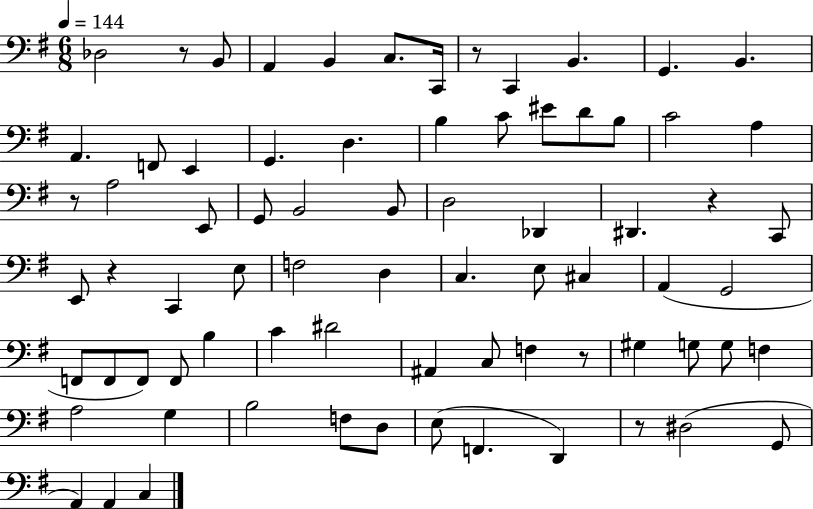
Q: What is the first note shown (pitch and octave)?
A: Db3